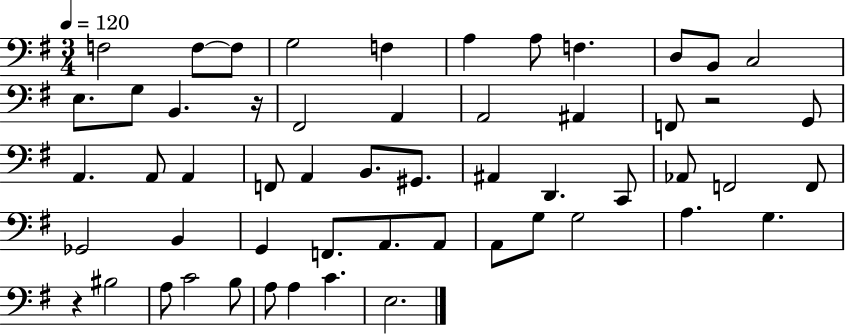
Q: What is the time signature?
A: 3/4